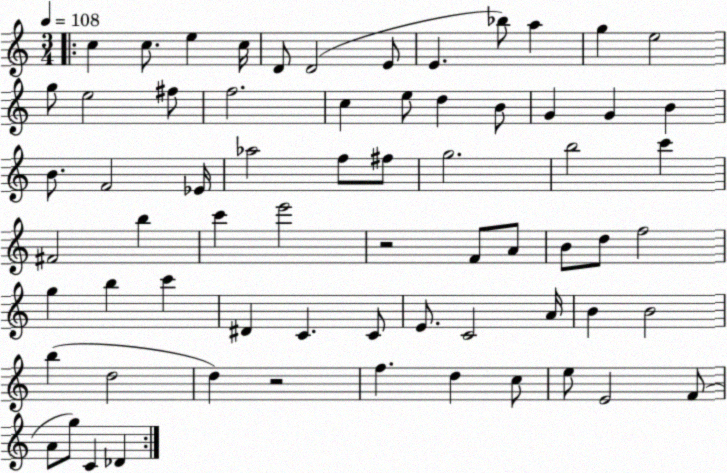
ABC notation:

X:1
T:
M:3/4
L:1/8
Q:1/4=108
K:C
|: c2 c3/2 e2 c/2 | D (D4 E | E3 _b) a2 | g2 e4 |
g e4 ^f | f6 | c2 e d2 B | G2 G2 B2 |
B3/2 F4 _E/2 | _a4 f ^f | g6 | b4 c'2 |
^F4 b2 | c'2 e'4 | z4 F A | B d f4 |
g2 b2 c'2 | ^D2 C3 C | E3/2 C4 A/2 | B2 B4 |
(b2 d4 | d2) z4 | f3 d2 c | e E4 (F |
A g) C2 _D2 :|